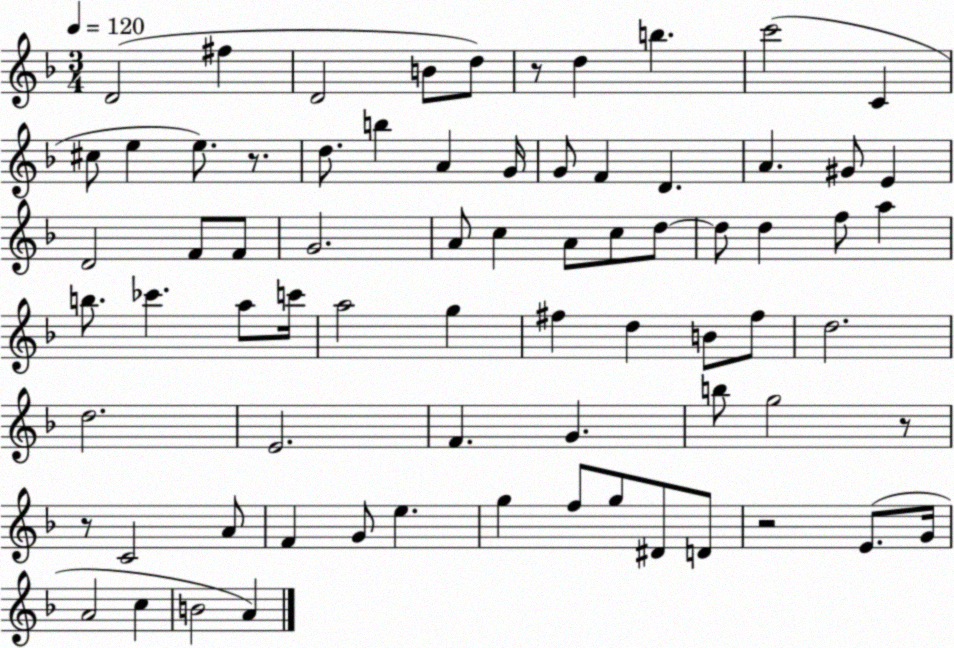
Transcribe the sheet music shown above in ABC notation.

X:1
T:
M:3/4
L:1/8
Q:1/4=120
K:F
(D4 ^f2 | D4 =B d) | z d2 =b3 | (c'4 C2 |
^c e2 e3/2) z3/2 | d3/2 =b2 A2 G/2 | G F2 D3 | A3 ^G E2 |
D4 F F | G6 | A c2 A c d- | d d2 f a2 |
=b3/2 _c'3 a =c'/2 | a4 g2 | ^f2 d2 =B ^f | d6 |
d6 | E6 | F3 G3 | =b g4 z |
z C4 A | F2 G e3 | g2 f g ^D =D | z4 (E3/2 G/2 |
A4 c2 | =B4 A2) |]